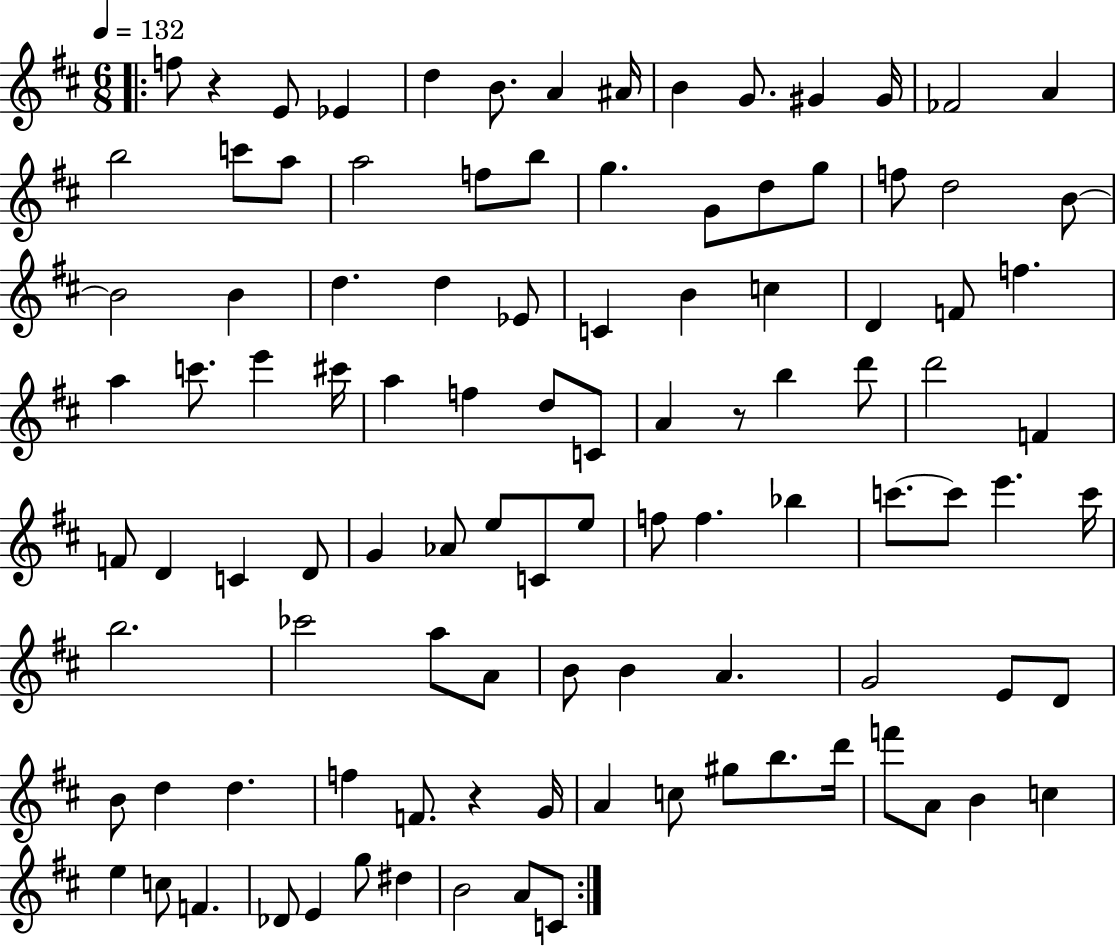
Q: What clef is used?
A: treble